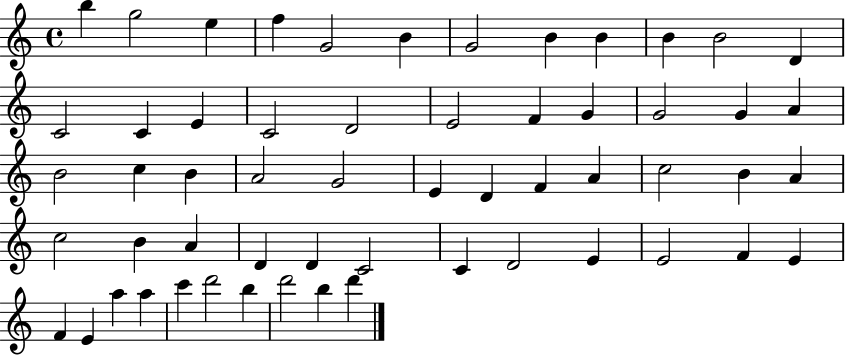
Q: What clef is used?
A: treble